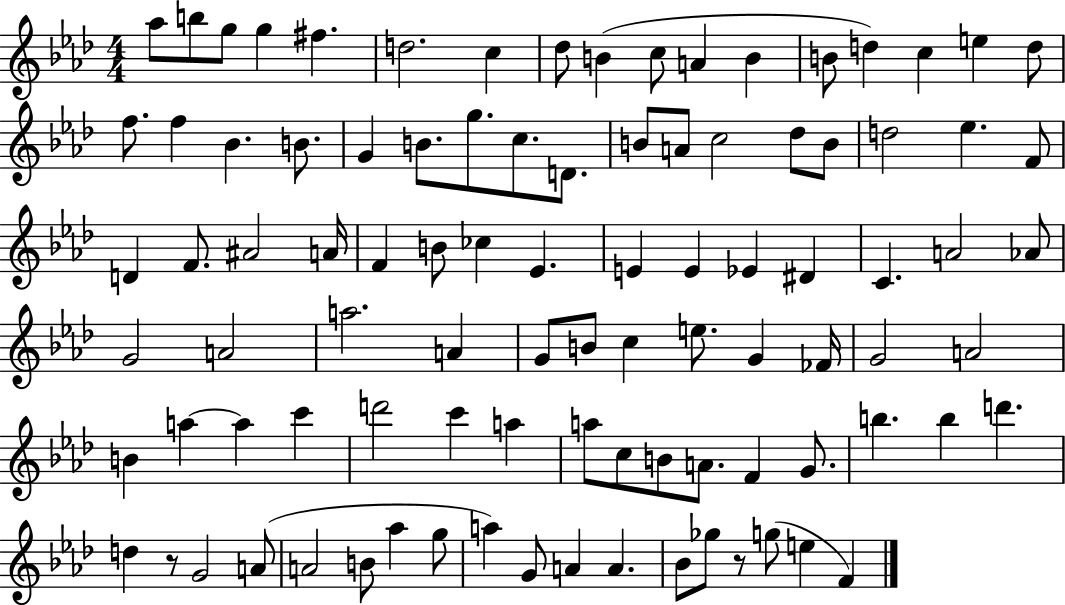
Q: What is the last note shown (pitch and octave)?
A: F4